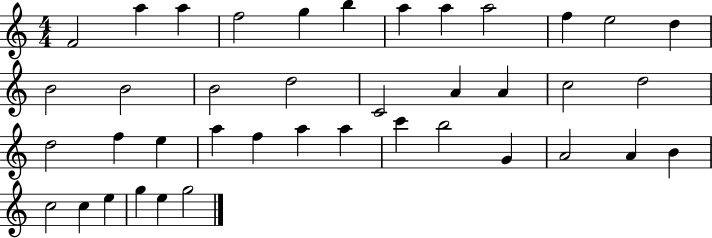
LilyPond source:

{
  \clef treble
  \numericTimeSignature
  \time 4/4
  \key c \major
  f'2 a''4 a''4 | f''2 g''4 b''4 | a''4 a''4 a''2 | f''4 e''2 d''4 | \break b'2 b'2 | b'2 d''2 | c'2 a'4 a'4 | c''2 d''2 | \break d''2 f''4 e''4 | a''4 f''4 a''4 a''4 | c'''4 b''2 g'4 | a'2 a'4 b'4 | \break c''2 c''4 e''4 | g''4 e''4 g''2 | \bar "|."
}